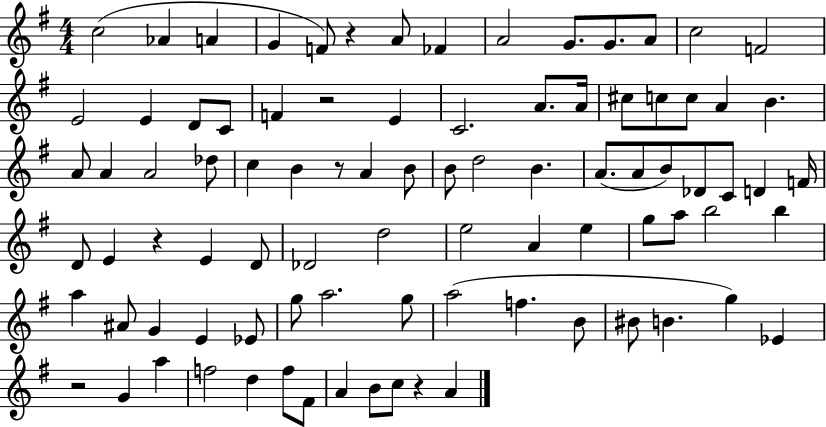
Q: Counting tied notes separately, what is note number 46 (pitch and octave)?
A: D4